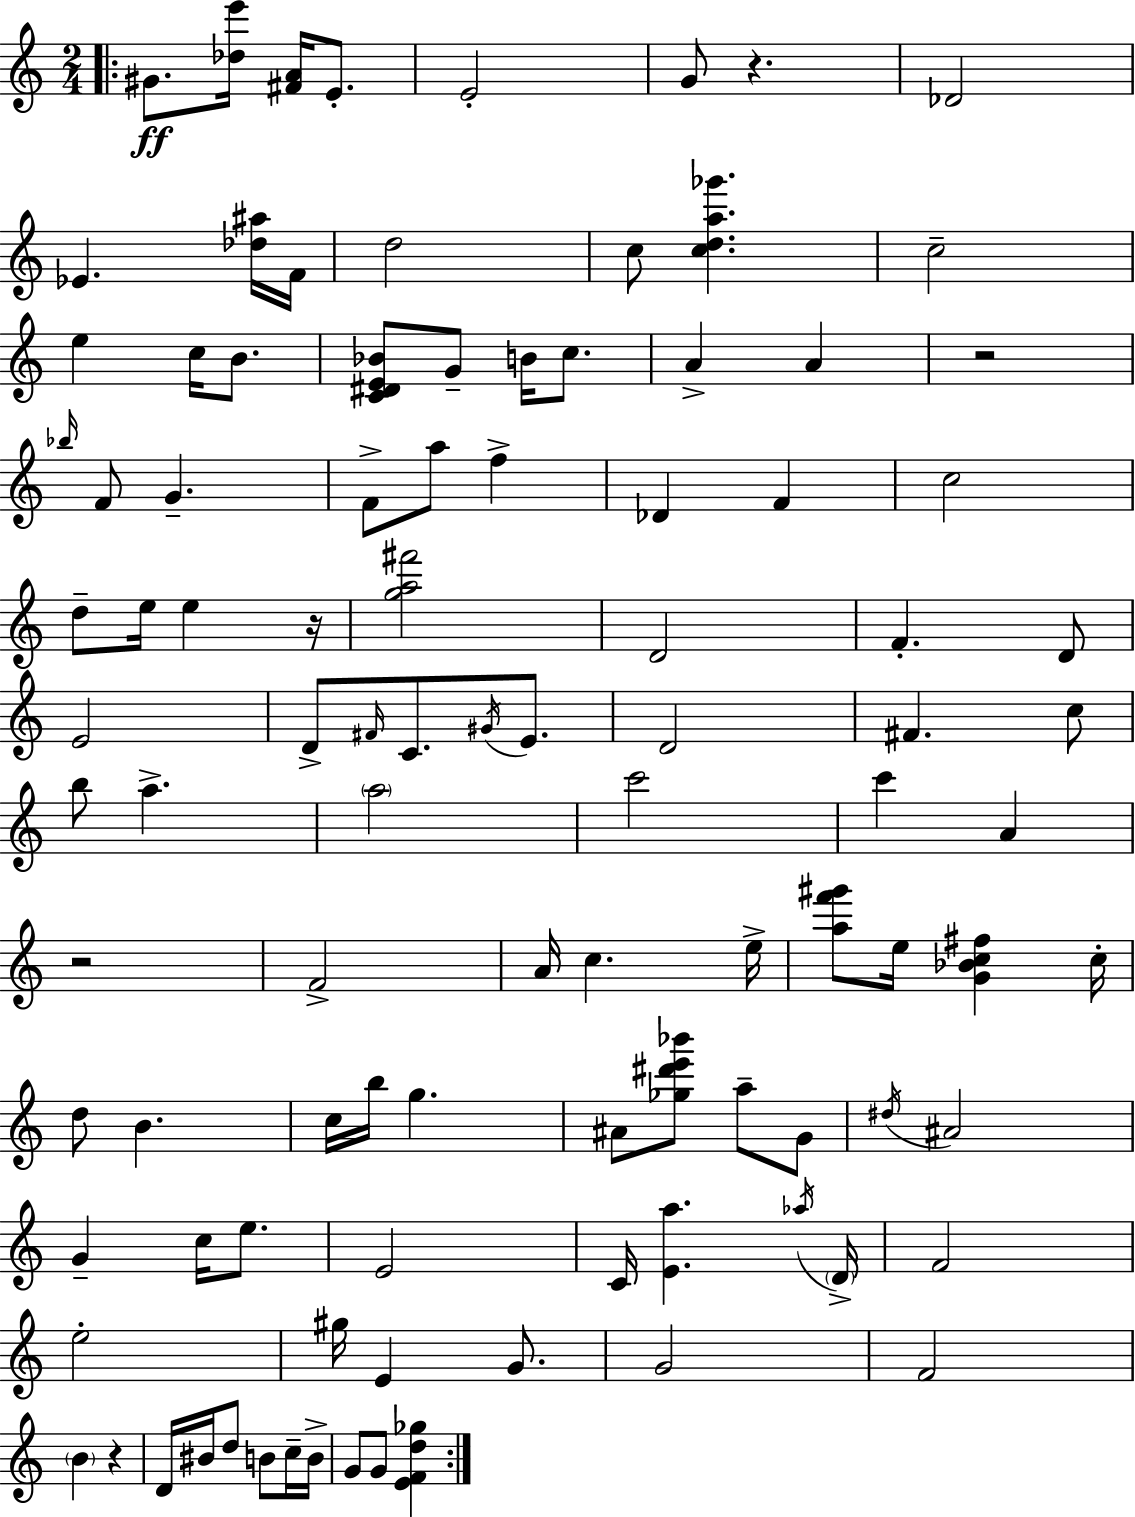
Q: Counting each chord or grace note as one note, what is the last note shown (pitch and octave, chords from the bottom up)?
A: [E4,F4,D5,Gb5]